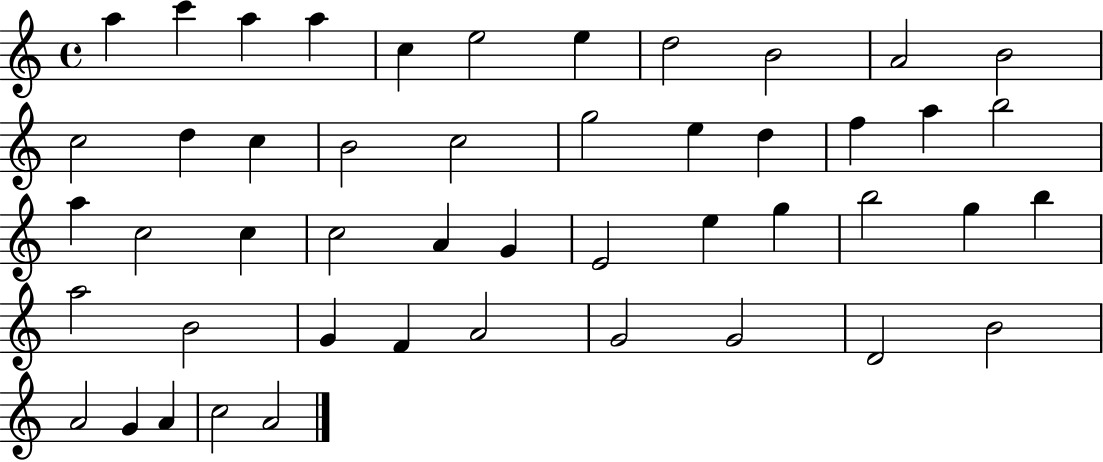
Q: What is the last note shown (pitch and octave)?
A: A4